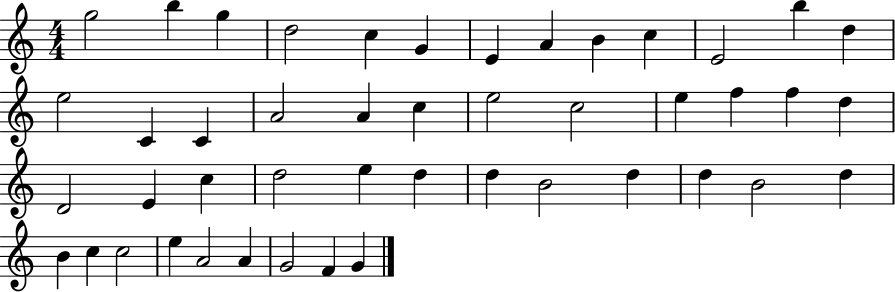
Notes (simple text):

G5/h B5/q G5/q D5/h C5/q G4/q E4/q A4/q B4/q C5/q E4/h B5/q D5/q E5/h C4/q C4/q A4/h A4/q C5/q E5/h C5/h E5/q F5/q F5/q D5/q D4/h E4/q C5/q D5/h E5/q D5/q D5/q B4/h D5/q D5/q B4/h D5/q B4/q C5/q C5/h E5/q A4/h A4/q G4/h F4/q G4/q